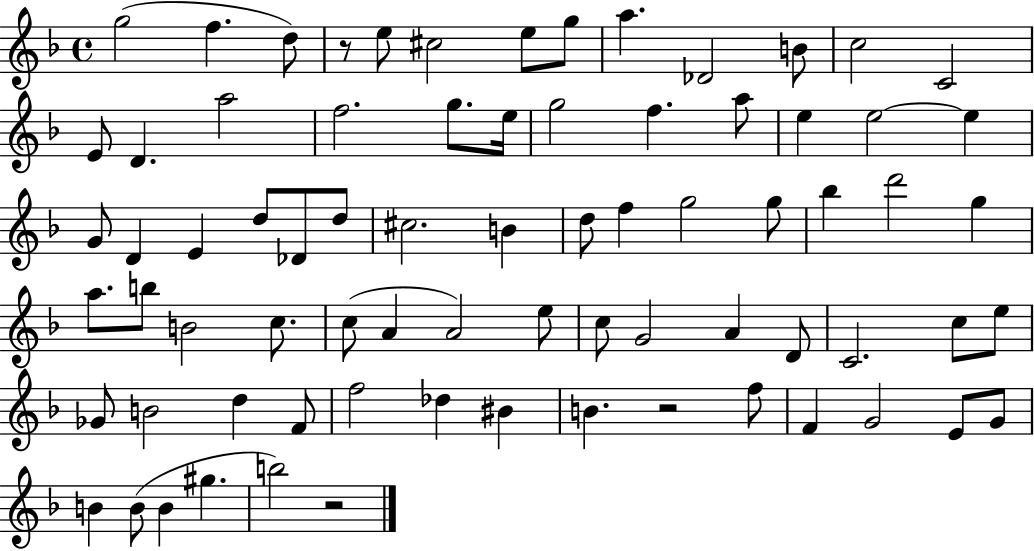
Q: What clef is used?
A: treble